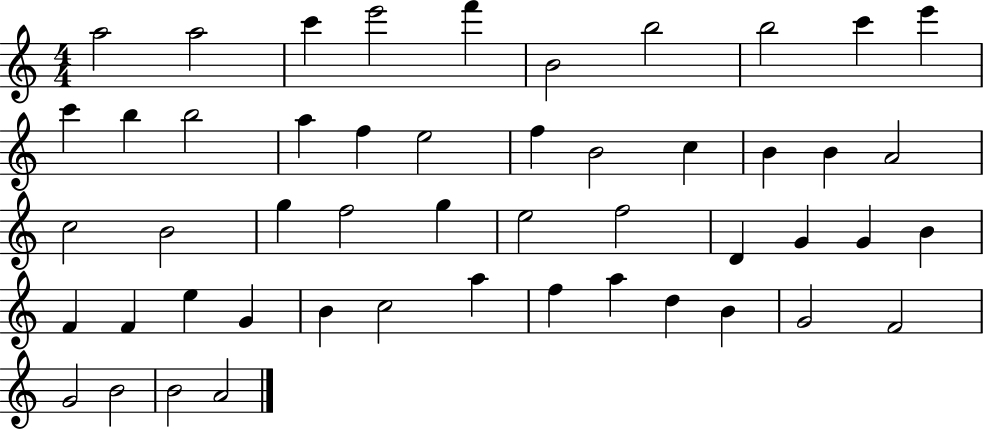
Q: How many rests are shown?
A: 0